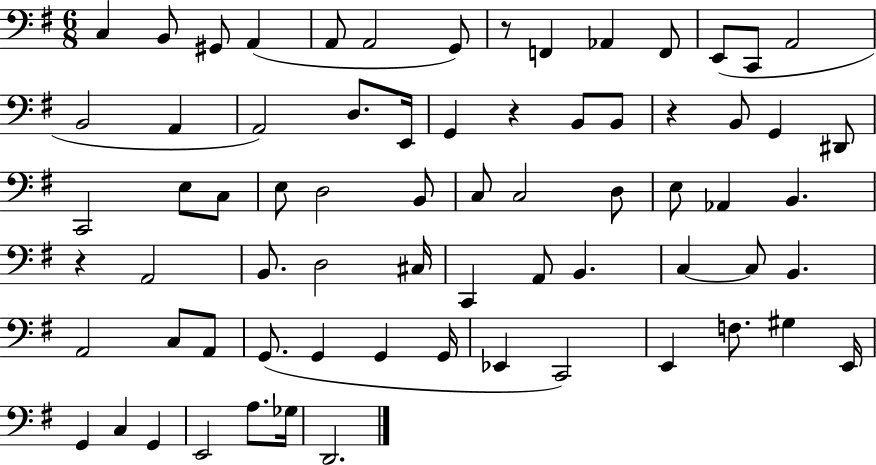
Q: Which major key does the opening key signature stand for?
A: G major